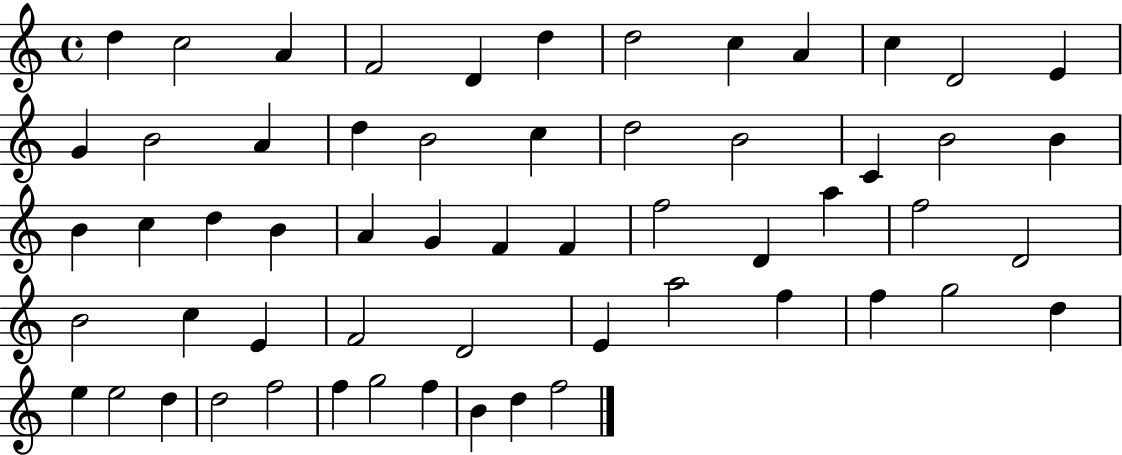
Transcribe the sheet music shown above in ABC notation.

X:1
T:
M:C
L:1/8
K:C
d2 c4 A2 | F4 D2 d2 | d4 c2 A2 | c2 D4 E2 |
G2 B4 A2 | d2 B4 c2 | d4 B4 | C2 B4 B2 |
B2 c2 d2 B2 | A2 G2 F2 F2 | f4 D2 a2 | f4 D4 |
B4 c2 E2 | F4 D4 | E2 a4 f2 | f2 g4 d2 |
e2 e4 d2 | d4 f4 | f2 g4 f2 | B2 d2 f4 |]